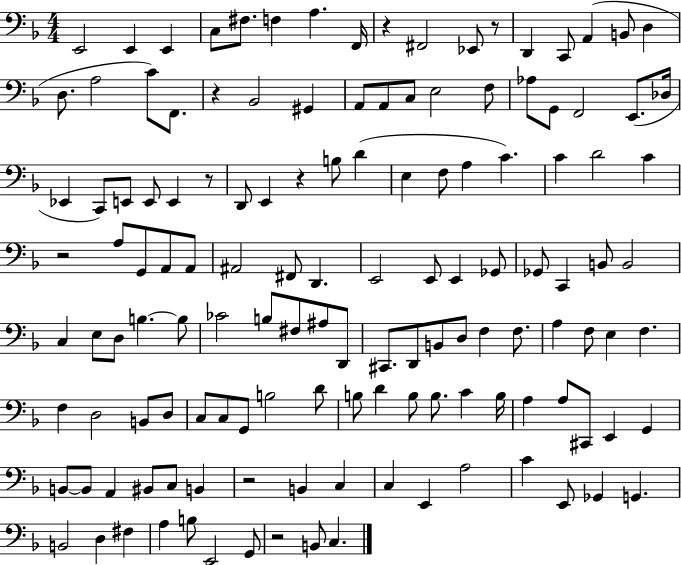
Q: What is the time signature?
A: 4/4